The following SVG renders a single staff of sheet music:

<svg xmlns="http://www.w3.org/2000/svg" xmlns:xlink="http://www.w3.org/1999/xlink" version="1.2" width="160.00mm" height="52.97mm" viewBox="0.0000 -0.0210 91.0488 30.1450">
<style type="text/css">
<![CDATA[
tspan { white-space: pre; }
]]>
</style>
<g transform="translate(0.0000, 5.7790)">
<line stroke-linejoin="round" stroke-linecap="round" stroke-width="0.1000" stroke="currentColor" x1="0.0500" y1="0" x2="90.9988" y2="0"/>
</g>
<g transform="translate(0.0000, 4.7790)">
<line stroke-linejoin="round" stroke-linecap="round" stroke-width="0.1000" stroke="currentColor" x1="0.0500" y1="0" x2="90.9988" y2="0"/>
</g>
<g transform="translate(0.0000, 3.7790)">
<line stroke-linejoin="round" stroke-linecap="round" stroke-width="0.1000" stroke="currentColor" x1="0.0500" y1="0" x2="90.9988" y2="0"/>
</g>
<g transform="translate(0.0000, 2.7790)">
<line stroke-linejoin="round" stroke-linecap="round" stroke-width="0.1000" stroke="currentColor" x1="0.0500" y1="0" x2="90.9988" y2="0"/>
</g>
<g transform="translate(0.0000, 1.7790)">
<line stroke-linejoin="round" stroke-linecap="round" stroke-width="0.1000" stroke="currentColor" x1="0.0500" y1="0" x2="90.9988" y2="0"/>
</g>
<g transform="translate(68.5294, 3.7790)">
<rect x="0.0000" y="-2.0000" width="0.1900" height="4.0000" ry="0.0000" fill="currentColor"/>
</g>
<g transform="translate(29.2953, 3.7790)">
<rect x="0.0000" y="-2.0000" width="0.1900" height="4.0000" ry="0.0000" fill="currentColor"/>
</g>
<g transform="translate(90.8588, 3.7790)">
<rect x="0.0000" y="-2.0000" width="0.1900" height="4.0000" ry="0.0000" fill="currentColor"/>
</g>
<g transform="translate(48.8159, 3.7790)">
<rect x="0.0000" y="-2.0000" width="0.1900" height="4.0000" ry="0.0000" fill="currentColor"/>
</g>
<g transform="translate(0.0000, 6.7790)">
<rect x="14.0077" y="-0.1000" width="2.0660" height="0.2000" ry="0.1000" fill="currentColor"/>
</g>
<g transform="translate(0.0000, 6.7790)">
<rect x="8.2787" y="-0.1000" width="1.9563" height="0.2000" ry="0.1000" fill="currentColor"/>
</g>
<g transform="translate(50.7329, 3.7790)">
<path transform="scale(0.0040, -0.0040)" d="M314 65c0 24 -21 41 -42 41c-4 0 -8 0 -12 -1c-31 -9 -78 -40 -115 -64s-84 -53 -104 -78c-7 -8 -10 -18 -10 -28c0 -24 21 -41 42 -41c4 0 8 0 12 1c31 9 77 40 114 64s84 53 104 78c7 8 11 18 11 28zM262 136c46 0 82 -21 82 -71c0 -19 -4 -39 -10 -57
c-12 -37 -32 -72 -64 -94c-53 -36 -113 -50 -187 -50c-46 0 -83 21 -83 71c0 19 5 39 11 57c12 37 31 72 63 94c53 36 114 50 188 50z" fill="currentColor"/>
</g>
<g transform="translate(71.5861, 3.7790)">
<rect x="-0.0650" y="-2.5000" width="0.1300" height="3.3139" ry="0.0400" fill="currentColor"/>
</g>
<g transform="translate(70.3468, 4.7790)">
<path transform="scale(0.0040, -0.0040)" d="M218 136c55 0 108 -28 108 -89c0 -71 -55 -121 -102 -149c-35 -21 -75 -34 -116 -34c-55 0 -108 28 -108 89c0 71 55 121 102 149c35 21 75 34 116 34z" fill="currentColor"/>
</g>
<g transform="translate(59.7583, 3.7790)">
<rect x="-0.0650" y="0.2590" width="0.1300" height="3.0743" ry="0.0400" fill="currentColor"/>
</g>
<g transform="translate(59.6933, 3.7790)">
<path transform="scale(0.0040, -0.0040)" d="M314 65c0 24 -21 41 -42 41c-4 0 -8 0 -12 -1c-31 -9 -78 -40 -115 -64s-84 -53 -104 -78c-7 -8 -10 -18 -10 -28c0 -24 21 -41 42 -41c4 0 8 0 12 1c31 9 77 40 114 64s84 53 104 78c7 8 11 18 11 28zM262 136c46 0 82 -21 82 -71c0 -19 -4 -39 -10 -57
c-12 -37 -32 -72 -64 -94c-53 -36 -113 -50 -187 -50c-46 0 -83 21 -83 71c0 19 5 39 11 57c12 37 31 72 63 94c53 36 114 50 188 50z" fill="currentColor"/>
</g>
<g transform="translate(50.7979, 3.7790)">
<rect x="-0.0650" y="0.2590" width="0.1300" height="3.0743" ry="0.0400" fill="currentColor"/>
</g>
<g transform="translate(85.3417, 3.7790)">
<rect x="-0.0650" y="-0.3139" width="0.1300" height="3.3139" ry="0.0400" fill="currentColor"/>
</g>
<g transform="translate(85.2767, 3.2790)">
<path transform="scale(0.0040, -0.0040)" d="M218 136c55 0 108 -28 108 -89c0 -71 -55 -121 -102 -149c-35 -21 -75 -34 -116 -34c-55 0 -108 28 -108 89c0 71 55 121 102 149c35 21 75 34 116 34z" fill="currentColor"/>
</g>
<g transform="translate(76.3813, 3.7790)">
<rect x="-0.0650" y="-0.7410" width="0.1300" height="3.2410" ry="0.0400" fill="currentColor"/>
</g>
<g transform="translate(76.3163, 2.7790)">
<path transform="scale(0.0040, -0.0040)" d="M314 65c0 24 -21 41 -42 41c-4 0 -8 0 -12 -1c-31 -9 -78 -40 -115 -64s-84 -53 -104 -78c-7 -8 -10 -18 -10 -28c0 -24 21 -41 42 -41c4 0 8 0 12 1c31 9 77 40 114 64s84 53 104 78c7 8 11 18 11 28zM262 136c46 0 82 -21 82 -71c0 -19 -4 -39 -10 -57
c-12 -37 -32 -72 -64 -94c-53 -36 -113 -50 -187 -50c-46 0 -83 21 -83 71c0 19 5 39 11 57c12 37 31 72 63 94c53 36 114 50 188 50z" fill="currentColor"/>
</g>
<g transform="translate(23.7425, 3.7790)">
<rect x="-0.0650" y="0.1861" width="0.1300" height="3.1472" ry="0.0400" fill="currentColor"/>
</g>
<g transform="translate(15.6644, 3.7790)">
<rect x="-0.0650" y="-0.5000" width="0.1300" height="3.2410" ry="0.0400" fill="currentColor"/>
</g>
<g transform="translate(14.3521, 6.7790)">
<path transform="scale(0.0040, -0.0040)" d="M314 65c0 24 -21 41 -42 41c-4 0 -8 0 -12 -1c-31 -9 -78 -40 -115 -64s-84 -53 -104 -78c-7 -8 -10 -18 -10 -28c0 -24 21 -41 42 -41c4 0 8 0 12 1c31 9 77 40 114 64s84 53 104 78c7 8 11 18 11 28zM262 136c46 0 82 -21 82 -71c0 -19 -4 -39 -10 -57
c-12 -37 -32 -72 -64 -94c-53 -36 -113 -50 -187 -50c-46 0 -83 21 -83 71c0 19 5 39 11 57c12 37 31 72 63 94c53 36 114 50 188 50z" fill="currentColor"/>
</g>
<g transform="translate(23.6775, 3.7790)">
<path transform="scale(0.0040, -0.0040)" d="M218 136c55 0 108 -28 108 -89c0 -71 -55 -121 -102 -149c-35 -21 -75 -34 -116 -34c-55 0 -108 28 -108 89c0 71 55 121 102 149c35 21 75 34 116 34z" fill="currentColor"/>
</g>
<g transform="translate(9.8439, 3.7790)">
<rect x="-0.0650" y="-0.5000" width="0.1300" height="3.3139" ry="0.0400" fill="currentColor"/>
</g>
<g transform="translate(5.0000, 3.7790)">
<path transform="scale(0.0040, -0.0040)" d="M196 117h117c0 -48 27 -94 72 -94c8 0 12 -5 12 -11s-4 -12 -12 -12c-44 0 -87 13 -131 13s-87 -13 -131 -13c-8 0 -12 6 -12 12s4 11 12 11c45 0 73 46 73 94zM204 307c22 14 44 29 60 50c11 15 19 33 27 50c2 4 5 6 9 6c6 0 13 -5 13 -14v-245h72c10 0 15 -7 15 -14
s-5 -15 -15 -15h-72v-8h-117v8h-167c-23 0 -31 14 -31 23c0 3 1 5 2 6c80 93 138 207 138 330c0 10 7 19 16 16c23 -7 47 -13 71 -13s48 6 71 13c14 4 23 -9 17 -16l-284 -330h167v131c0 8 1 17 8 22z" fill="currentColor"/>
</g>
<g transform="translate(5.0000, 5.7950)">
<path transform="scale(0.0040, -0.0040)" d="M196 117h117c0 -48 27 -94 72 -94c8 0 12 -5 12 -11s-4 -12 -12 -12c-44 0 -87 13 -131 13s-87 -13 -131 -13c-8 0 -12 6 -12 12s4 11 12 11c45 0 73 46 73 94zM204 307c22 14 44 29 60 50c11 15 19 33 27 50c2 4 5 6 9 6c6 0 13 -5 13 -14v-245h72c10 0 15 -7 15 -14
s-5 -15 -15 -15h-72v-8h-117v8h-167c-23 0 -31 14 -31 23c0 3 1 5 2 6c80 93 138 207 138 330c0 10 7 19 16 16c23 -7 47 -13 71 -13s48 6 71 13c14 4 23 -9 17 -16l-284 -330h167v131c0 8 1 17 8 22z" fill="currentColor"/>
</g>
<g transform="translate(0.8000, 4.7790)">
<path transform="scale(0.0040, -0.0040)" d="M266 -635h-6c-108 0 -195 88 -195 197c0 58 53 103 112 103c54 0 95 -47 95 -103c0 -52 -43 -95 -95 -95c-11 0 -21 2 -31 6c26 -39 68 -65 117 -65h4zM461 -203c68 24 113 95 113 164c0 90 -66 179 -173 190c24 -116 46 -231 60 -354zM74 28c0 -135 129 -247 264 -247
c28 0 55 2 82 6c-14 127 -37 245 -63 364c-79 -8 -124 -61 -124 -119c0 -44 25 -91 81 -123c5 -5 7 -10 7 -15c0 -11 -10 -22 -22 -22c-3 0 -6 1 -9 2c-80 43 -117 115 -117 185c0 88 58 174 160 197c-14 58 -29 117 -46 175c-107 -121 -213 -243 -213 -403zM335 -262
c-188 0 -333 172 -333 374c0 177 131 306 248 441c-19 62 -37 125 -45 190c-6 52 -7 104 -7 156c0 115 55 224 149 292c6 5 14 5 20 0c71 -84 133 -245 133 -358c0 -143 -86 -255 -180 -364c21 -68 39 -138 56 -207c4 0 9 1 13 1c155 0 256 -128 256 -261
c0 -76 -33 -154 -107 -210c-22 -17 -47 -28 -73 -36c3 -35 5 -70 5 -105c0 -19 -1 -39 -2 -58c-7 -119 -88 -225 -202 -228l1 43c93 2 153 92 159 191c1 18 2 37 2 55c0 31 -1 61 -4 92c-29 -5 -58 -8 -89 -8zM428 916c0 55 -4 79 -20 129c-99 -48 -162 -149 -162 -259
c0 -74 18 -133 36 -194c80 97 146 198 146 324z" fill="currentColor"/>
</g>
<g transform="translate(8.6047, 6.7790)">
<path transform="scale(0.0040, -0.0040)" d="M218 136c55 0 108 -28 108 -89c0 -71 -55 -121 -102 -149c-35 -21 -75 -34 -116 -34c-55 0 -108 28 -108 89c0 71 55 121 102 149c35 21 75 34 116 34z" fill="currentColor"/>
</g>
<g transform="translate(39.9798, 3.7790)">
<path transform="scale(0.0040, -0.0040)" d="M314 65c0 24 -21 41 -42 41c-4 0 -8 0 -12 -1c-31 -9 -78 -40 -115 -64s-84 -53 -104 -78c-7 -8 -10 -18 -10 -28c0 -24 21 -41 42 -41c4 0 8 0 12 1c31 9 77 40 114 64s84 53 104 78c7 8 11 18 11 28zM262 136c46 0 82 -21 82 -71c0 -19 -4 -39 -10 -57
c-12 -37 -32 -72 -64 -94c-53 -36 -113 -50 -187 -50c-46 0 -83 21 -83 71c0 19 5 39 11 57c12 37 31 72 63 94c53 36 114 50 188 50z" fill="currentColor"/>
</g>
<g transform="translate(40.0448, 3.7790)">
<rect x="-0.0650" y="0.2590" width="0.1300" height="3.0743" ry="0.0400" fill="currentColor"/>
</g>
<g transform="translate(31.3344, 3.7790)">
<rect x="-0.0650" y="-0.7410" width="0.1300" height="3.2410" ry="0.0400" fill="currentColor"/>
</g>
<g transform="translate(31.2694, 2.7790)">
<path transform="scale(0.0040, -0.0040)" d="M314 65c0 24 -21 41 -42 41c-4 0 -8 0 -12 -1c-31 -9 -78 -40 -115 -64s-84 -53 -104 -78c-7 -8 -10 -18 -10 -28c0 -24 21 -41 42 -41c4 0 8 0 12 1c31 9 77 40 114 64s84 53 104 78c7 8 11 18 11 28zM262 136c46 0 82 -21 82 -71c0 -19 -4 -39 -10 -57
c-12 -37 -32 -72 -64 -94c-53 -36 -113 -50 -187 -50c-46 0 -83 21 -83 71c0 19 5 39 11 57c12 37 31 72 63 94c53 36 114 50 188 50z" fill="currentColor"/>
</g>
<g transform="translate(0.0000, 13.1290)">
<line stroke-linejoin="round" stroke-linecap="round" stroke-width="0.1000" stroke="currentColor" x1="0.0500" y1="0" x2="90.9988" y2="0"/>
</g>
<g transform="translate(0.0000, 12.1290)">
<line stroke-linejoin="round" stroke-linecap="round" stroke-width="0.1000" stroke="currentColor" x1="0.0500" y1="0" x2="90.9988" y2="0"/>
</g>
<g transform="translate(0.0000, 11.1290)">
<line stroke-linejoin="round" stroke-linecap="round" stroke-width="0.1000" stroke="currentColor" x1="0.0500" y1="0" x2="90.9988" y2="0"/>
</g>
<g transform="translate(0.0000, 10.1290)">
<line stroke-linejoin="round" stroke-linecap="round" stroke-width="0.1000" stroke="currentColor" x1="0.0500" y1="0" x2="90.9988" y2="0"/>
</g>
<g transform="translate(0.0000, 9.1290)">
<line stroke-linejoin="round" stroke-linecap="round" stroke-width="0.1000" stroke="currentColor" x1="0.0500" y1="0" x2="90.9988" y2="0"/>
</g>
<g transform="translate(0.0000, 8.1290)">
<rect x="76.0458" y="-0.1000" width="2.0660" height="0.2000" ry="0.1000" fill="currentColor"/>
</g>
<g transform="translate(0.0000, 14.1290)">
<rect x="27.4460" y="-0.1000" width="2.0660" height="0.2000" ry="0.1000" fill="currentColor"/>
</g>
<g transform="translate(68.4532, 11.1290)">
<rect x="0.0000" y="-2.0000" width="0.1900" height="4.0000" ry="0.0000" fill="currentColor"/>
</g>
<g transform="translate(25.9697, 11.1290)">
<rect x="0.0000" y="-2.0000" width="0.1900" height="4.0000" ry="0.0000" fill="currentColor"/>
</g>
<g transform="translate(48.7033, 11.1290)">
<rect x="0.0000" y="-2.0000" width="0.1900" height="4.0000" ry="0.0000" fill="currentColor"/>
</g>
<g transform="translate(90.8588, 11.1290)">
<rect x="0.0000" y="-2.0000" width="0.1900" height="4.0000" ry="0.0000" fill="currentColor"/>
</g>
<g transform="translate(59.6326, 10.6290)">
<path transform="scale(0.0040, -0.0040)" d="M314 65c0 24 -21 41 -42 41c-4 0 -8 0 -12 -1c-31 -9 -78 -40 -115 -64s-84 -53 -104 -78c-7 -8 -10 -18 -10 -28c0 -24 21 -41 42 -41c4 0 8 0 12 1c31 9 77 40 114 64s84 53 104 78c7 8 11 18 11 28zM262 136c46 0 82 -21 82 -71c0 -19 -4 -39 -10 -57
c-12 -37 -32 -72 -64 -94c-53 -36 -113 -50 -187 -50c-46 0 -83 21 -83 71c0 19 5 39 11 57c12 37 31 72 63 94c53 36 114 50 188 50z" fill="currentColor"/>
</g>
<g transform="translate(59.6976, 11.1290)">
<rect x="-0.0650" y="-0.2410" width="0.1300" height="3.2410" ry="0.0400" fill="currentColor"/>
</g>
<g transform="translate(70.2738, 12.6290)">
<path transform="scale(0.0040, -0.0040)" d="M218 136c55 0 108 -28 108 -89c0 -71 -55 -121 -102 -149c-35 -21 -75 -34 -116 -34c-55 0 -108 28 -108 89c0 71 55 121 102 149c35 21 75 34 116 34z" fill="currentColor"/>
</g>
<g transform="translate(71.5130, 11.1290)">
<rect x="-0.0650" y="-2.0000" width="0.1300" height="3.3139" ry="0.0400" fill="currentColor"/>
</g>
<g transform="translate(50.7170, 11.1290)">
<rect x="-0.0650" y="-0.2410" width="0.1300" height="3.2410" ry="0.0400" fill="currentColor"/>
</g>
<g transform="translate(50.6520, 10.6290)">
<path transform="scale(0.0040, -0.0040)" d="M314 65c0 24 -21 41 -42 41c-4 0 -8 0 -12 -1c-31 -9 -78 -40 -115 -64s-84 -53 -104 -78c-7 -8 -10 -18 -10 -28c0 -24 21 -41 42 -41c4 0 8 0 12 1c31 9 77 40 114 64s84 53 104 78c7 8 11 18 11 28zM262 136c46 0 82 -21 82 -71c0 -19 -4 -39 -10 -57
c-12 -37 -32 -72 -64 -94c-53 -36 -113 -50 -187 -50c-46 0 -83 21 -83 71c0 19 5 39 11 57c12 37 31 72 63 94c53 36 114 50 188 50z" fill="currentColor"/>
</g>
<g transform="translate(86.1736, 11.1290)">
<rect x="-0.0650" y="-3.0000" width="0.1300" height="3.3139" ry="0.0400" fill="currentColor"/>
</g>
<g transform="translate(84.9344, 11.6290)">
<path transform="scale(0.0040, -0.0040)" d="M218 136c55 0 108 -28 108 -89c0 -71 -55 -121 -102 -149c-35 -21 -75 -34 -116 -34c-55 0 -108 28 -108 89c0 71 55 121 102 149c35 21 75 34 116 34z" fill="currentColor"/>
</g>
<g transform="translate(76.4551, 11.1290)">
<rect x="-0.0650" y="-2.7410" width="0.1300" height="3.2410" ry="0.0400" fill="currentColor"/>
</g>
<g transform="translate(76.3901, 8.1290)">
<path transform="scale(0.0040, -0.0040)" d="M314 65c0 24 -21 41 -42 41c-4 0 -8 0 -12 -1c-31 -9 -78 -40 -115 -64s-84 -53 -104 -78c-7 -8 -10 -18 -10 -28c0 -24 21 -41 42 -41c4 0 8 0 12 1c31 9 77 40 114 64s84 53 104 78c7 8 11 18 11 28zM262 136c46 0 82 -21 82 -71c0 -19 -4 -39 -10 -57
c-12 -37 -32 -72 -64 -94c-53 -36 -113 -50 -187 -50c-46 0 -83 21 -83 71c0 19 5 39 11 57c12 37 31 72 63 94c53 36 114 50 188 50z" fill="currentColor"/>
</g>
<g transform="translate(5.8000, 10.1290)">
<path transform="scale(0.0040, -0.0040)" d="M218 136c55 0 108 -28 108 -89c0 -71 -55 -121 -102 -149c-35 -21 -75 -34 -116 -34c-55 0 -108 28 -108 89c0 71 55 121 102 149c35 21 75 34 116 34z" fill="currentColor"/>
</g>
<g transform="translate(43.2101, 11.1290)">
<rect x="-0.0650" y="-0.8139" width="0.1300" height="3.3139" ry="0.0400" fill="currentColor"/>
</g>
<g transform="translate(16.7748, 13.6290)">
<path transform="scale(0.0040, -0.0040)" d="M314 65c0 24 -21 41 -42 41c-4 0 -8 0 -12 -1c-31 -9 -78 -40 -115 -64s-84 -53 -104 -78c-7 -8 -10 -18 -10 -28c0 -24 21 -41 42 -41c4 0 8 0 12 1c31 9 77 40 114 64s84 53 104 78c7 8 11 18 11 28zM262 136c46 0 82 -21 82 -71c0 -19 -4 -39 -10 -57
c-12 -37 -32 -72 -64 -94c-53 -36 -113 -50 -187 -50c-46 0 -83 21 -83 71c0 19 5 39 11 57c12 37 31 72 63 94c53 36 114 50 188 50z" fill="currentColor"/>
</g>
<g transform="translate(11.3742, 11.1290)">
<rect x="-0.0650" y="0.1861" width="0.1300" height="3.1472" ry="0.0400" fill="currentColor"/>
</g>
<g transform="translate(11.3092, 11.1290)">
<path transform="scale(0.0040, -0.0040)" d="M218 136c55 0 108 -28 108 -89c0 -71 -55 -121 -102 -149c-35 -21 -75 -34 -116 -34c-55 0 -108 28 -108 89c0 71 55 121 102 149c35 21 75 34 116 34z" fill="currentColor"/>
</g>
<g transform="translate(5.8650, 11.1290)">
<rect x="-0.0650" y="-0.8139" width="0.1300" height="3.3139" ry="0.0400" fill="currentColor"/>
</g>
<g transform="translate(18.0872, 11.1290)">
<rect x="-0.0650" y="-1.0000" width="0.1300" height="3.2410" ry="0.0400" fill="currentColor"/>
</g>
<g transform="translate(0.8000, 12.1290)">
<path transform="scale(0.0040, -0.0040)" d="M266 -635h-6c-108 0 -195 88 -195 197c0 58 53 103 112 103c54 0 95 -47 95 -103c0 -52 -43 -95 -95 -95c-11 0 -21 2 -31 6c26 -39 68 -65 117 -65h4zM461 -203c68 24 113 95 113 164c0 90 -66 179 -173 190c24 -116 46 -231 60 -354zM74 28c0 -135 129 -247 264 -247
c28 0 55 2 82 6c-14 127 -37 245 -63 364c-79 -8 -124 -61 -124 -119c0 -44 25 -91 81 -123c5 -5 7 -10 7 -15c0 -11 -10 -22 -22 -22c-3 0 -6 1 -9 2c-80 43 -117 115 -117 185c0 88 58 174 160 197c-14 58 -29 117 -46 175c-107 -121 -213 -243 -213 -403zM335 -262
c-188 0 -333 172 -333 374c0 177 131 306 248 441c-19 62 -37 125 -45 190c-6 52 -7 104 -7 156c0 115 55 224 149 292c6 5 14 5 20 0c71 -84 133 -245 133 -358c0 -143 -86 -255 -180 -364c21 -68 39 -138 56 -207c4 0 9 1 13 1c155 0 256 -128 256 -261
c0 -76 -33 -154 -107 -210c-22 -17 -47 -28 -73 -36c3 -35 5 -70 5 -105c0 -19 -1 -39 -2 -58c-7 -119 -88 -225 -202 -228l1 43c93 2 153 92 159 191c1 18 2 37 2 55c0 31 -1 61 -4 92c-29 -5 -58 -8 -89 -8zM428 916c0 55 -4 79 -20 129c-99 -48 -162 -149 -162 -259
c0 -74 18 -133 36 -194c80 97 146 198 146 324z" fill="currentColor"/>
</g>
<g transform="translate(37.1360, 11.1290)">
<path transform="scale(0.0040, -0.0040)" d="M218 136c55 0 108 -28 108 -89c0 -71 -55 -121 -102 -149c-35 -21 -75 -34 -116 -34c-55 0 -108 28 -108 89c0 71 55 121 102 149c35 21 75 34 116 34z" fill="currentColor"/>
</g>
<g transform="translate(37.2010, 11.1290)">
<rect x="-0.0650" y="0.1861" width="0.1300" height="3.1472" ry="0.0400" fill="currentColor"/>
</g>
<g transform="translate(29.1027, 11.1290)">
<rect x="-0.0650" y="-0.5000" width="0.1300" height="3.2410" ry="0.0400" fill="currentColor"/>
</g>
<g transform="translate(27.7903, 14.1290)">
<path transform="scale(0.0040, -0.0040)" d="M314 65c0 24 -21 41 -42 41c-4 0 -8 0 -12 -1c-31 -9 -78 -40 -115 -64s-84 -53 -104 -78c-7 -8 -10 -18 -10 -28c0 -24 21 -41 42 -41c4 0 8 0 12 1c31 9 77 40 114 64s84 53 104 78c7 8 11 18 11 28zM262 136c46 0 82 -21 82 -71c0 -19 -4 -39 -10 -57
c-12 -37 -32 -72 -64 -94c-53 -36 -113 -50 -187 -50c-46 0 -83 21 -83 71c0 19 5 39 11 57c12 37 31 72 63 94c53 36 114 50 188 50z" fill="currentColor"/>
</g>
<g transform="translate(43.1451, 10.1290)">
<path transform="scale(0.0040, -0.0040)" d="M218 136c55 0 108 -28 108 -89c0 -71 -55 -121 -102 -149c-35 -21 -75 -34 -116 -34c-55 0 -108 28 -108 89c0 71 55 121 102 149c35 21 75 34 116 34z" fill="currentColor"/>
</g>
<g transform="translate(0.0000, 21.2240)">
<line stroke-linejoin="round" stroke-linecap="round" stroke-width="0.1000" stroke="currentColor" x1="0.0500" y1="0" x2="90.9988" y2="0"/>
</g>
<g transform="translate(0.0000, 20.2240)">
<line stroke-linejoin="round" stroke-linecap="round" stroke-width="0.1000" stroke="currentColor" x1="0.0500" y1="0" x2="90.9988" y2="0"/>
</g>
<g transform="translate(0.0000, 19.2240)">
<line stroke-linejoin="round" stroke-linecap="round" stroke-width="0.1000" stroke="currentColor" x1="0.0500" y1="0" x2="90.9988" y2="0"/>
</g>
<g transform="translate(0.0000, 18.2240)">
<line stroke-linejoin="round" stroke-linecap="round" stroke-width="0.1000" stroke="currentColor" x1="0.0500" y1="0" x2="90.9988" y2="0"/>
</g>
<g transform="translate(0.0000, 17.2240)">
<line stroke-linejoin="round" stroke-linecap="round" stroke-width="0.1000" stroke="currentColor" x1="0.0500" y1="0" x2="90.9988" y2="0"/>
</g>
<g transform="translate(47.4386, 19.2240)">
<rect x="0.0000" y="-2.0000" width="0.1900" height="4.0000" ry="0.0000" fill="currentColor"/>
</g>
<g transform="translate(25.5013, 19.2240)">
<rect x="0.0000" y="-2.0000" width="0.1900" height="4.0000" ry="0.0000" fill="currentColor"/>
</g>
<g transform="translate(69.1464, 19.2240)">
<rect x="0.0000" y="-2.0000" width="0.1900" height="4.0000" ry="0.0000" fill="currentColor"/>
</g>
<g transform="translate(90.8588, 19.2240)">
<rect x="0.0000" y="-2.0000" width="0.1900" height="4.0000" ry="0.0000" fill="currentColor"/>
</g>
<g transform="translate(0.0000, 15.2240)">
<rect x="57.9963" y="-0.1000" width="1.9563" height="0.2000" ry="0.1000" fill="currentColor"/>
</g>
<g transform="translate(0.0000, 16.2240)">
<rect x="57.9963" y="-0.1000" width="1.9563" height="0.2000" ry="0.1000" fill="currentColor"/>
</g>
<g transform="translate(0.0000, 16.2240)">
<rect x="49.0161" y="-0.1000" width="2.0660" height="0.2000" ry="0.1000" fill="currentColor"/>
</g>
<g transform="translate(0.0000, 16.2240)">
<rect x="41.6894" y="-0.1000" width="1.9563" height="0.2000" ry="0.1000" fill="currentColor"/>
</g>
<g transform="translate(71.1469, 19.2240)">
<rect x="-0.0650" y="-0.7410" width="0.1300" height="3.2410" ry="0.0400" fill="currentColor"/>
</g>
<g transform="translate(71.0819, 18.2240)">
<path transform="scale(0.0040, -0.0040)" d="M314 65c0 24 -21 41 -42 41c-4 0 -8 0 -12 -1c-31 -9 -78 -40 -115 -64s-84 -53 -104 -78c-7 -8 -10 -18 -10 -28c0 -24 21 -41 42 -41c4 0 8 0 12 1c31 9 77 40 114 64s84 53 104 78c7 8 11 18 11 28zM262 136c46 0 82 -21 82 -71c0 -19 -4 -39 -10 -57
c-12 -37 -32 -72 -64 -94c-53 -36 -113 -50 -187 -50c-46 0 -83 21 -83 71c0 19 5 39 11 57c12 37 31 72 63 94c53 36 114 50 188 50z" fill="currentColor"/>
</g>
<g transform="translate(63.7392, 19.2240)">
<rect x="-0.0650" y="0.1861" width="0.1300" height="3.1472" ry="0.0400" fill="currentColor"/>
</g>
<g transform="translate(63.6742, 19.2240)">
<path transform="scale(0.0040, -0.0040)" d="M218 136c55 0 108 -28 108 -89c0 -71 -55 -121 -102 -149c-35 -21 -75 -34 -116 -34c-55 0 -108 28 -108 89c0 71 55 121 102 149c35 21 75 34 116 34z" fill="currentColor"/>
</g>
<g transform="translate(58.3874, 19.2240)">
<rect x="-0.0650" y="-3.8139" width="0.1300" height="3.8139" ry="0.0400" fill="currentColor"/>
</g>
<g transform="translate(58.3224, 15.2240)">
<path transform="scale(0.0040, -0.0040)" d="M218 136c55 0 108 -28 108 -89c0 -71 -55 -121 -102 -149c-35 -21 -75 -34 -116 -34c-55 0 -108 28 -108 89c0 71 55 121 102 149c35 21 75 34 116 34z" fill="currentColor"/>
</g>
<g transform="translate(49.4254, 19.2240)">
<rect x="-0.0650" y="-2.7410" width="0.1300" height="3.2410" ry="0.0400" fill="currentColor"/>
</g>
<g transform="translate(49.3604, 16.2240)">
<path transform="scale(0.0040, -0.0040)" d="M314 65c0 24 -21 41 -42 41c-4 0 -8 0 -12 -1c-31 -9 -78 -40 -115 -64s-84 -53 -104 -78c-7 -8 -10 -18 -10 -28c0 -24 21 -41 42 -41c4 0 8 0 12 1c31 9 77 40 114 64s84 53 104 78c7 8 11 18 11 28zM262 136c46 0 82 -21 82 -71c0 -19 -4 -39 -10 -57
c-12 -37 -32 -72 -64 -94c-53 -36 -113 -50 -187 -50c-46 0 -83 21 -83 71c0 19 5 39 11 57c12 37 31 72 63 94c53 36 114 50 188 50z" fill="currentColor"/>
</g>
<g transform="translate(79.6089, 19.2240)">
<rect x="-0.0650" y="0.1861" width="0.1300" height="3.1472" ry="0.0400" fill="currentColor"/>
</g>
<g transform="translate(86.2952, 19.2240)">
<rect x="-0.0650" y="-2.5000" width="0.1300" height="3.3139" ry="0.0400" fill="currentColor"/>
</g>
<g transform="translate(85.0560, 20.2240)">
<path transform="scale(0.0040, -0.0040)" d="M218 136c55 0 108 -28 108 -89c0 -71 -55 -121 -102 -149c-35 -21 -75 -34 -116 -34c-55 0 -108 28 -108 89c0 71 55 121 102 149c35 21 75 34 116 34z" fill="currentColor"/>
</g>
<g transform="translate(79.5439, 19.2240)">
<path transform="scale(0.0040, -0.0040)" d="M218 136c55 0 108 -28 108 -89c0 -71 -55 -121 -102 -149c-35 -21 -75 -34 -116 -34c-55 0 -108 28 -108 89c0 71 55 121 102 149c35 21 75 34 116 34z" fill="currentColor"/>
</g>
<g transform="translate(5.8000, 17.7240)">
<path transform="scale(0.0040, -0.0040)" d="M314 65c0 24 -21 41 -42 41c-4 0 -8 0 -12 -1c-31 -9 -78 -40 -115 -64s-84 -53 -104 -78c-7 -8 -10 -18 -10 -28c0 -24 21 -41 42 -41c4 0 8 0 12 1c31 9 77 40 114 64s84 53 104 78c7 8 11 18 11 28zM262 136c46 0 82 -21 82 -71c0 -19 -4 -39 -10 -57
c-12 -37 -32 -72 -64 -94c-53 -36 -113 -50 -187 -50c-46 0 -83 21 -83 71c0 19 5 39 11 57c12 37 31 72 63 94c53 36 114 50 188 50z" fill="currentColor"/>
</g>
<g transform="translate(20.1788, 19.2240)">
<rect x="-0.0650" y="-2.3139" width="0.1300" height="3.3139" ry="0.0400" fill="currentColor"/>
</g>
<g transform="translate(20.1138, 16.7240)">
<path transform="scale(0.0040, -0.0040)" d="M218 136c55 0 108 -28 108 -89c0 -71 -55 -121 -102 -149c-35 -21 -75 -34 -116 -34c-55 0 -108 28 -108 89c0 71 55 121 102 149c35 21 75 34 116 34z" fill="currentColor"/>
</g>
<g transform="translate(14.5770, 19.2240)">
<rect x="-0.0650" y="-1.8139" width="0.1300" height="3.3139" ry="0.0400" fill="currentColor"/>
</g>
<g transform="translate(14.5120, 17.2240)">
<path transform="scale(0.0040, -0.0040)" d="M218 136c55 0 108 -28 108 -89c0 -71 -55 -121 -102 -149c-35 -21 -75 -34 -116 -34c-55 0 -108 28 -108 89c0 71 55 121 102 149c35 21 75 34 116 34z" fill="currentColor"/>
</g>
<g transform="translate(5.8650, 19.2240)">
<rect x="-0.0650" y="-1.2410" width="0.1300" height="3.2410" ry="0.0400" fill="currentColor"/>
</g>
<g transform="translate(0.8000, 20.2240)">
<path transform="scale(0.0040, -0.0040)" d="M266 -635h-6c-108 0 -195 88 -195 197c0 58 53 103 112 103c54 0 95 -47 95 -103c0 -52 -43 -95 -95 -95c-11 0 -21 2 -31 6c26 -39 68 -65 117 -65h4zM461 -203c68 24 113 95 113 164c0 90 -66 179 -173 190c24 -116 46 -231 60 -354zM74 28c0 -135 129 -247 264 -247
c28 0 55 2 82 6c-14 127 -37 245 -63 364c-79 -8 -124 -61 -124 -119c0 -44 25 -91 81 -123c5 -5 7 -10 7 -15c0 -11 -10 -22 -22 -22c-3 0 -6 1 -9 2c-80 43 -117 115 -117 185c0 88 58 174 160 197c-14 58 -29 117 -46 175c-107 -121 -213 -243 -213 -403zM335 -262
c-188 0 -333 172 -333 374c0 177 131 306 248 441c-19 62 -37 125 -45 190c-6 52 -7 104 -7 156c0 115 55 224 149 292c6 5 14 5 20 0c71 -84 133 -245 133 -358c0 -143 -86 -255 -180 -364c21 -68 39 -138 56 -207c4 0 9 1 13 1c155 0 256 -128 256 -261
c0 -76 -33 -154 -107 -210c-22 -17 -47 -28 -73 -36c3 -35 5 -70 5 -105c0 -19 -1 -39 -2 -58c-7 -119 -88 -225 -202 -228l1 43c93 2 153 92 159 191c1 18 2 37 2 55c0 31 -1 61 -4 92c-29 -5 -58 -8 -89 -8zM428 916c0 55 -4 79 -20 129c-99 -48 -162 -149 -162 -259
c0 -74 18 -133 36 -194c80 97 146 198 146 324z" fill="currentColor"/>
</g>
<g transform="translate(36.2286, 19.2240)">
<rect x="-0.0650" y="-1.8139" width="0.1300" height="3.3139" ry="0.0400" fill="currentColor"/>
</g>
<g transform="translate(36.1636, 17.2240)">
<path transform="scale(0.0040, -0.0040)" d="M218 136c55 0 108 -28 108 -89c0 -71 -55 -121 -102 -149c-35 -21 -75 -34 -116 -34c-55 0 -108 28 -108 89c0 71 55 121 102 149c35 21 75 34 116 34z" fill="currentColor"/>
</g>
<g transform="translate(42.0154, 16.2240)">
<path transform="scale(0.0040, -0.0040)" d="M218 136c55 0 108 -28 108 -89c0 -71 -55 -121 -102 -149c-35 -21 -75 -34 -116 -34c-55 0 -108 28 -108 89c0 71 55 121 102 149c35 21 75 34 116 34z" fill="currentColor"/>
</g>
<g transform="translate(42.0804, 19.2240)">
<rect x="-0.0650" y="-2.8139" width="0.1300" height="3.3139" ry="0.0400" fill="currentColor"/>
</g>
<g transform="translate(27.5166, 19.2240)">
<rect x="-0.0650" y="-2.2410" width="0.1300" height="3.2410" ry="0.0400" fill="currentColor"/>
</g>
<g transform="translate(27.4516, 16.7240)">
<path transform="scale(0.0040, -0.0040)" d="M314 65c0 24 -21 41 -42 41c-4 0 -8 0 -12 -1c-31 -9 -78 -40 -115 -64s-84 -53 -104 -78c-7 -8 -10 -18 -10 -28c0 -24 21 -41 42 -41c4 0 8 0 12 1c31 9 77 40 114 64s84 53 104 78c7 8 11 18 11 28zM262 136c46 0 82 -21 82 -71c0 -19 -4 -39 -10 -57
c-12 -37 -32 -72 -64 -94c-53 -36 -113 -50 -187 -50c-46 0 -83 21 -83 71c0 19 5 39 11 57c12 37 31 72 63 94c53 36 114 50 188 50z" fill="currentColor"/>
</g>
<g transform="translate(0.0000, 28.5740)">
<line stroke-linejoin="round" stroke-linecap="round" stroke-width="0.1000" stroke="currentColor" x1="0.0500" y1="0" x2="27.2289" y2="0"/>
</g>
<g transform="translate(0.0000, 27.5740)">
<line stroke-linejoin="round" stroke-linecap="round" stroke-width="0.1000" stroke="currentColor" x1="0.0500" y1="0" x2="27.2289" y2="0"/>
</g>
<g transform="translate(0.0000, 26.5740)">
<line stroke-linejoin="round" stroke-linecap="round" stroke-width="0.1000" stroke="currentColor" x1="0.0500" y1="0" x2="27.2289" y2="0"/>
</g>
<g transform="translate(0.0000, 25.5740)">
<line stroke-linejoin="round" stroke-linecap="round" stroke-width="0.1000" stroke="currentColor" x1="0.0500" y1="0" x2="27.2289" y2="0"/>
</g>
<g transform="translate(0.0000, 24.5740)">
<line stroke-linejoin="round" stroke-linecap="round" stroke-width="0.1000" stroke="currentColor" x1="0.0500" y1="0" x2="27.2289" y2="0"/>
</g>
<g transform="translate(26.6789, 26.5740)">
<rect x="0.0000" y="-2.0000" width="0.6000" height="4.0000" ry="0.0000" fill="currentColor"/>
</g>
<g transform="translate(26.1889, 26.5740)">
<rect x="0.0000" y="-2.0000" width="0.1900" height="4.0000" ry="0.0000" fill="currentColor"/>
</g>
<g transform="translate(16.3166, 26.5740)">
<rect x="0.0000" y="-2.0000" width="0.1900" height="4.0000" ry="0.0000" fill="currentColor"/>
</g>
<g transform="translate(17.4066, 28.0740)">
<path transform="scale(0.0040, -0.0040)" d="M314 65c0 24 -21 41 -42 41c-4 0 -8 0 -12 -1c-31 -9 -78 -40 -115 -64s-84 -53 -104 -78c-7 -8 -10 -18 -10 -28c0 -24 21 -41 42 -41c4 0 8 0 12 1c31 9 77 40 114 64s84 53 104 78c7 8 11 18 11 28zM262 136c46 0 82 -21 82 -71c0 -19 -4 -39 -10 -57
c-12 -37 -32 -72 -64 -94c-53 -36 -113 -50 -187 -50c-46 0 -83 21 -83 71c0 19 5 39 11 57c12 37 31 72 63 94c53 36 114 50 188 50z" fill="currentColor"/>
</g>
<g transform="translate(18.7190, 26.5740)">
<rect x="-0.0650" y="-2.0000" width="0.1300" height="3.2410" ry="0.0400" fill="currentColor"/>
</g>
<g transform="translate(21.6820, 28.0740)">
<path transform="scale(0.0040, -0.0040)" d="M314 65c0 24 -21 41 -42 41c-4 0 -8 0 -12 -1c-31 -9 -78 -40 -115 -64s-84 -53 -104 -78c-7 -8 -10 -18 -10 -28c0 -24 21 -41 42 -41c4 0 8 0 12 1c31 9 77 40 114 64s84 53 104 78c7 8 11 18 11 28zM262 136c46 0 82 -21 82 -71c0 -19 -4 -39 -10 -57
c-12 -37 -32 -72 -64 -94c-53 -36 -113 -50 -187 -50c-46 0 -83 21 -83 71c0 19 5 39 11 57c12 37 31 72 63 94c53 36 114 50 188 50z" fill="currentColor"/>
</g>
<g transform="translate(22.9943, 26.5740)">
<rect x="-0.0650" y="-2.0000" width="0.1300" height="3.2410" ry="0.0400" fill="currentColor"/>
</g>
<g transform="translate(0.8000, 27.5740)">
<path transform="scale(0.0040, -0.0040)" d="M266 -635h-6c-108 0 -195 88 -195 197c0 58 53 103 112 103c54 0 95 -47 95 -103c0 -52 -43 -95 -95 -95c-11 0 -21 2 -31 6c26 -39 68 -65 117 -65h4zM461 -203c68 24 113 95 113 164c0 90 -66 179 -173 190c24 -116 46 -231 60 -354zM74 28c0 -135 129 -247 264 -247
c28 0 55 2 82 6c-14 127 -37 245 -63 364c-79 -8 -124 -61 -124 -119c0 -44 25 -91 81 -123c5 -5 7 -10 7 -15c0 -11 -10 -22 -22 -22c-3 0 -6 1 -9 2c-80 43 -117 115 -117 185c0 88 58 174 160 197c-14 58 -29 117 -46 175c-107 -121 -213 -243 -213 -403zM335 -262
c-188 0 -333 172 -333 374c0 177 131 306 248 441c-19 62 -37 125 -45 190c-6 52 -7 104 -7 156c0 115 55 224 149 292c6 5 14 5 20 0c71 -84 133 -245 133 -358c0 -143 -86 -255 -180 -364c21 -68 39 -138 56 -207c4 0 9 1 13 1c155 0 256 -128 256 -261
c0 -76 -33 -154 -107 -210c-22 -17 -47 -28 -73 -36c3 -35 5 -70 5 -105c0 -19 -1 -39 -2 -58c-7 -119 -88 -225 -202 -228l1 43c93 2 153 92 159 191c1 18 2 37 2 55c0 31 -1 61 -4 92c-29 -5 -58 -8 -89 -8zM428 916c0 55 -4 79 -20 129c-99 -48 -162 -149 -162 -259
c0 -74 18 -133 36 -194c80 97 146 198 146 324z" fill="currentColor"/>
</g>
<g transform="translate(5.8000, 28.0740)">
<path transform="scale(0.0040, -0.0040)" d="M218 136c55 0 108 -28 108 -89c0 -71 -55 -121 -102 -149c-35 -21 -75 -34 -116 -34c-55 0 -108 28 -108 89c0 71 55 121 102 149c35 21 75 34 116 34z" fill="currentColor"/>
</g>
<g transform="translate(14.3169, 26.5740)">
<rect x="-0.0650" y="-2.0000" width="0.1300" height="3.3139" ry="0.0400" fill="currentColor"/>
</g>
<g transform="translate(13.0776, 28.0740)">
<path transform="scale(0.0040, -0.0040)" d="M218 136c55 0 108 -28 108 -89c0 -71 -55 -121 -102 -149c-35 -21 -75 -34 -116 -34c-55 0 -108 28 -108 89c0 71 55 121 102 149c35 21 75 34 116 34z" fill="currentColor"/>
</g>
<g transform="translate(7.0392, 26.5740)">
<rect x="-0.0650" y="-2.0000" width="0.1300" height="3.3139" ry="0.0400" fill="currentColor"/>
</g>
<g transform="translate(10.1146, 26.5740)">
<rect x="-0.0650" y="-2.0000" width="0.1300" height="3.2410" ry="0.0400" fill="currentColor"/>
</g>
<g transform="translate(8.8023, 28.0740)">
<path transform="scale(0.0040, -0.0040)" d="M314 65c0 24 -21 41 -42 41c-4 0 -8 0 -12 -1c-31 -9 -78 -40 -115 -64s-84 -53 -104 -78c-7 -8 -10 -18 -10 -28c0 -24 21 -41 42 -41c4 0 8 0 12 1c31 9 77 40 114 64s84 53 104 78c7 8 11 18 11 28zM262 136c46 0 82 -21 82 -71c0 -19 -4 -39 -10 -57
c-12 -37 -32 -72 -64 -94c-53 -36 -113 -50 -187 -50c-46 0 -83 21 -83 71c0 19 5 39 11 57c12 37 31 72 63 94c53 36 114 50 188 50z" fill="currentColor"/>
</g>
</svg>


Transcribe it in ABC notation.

X:1
T:
M:4/4
L:1/8
K:C
C2 C4 B2 | d4 B4 | B4 B4 | G2 d4 c2 |
d2 B2 D4 | C4 B2 d2 | c4 c4 | F2 a4 A2 |
e4 f2 g2 | g4 f2 a2 | a4 c'2 B2 | d4 B2 G2 |
F2 F4 F2 | F4 F4 |]